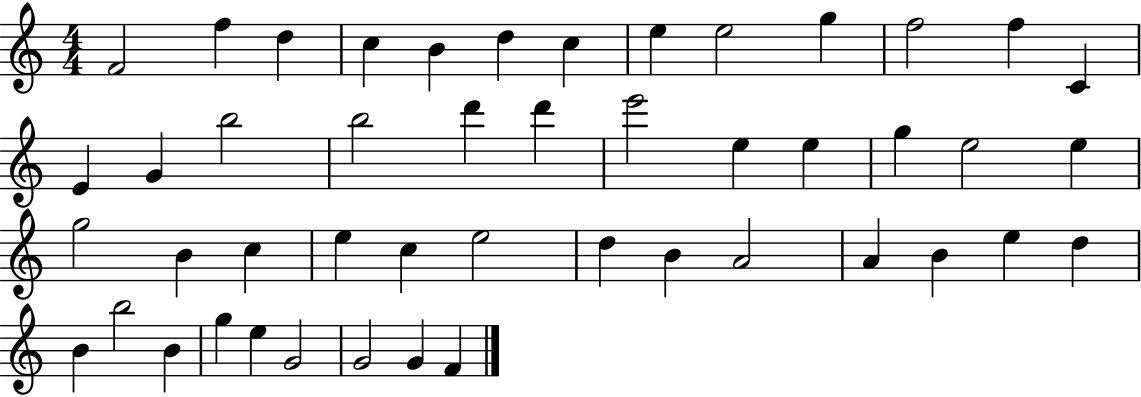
F4/h F5/q D5/q C5/q B4/q D5/q C5/q E5/q E5/h G5/q F5/h F5/q C4/q E4/q G4/q B5/h B5/h D6/q D6/q E6/h E5/q E5/q G5/q E5/h E5/q G5/h B4/q C5/q E5/q C5/q E5/h D5/q B4/q A4/h A4/q B4/q E5/q D5/q B4/q B5/h B4/q G5/q E5/q G4/h G4/h G4/q F4/q